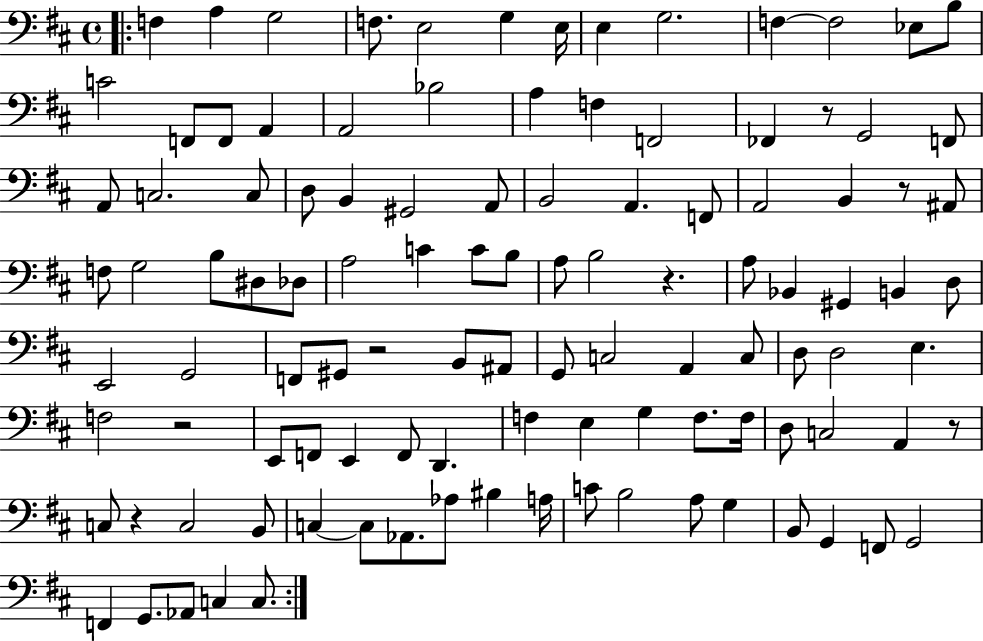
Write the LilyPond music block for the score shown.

{
  \clef bass
  \time 4/4
  \defaultTimeSignature
  \key d \major
  \repeat volta 2 { \bar ".|:" f4 a4 g2 | f8. e2 g4 e16 | e4 g2. | f4~ f2 ees8 b8 | \break c'2 f,8 f,8 a,4 | a,2 bes2 | a4 f4 f,2 | fes,4 r8 g,2 f,8 | \break a,8 c2. c8 | d8 b,4 gis,2 a,8 | b,2 a,4. f,8 | a,2 b,4 r8 ais,8 | \break f8 g2 b8 dis8 des8 | a2 c'4 c'8 b8 | a8 b2 r4. | a8 bes,4 gis,4 b,4 d8 | \break e,2 g,2 | f,8 gis,8 r2 b,8 ais,8 | g,8 c2 a,4 c8 | d8 d2 e4. | \break f2 r2 | e,8 f,8 e,4 f,8 d,4. | f4 e4 g4 f8. f16 | d8 c2 a,4 r8 | \break c8 r4 c2 b,8 | c4~ c8 aes,8. aes8 bis4 a16 | c'8 b2 a8 g4 | b,8 g,4 f,8 g,2 | \break f,4 g,8. aes,8 c4 c8. | }
}